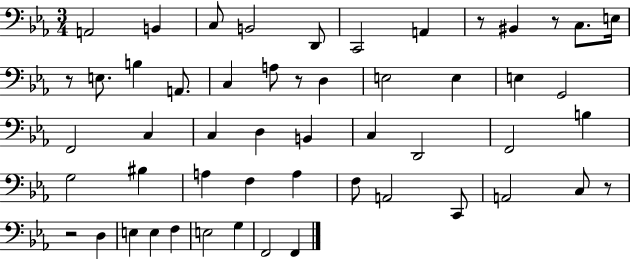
A2/h B2/q C3/e B2/h D2/e C2/h A2/q R/e B#2/q R/e C3/e. E3/s R/e E3/e. B3/q A2/e. C3/q A3/e R/e D3/q E3/h E3/q E3/q G2/h F2/h C3/q C3/q D3/q B2/q C3/q D2/h F2/h B3/q G3/h B#3/q A3/q F3/q A3/q F3/e A2/h C2/e A2/h C3/e R/e R/h D3/q E3/q E3/q F3/q E3/h G3/q F2/h F2/q